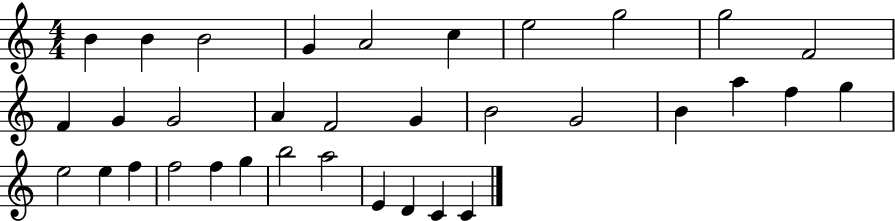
X:1
T:
M:4/4
L:1/8
K:C
B2 B2 B4 | G2 A4 c2 | e4 g4 | g4 F4 |
F2 G2 G4 | A2 F4 G2 | B4 G4 | B2 a2 f2 g2 |
e4 e2 f2 | f4 f2 g2 | b4 a4 | E2 D2 C2 C2 |]